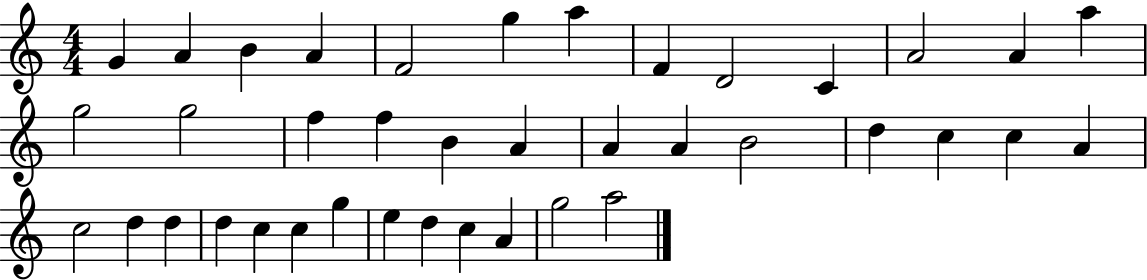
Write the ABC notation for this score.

X:1
T:
M:4/4
L:1/8
K:C
G2 A2 B2 A2 | F4 g2 a2 | F2 D4 C2 | A4 A2 a2 |
g4 g4 | f2 f2 B2 A2 | A2 A2 B4 | d2 c2 c2 A2 |
c4 d2 d2 | d2 c2 c2 g2 | e2 d2 c2 A2 | g4 a4 |]